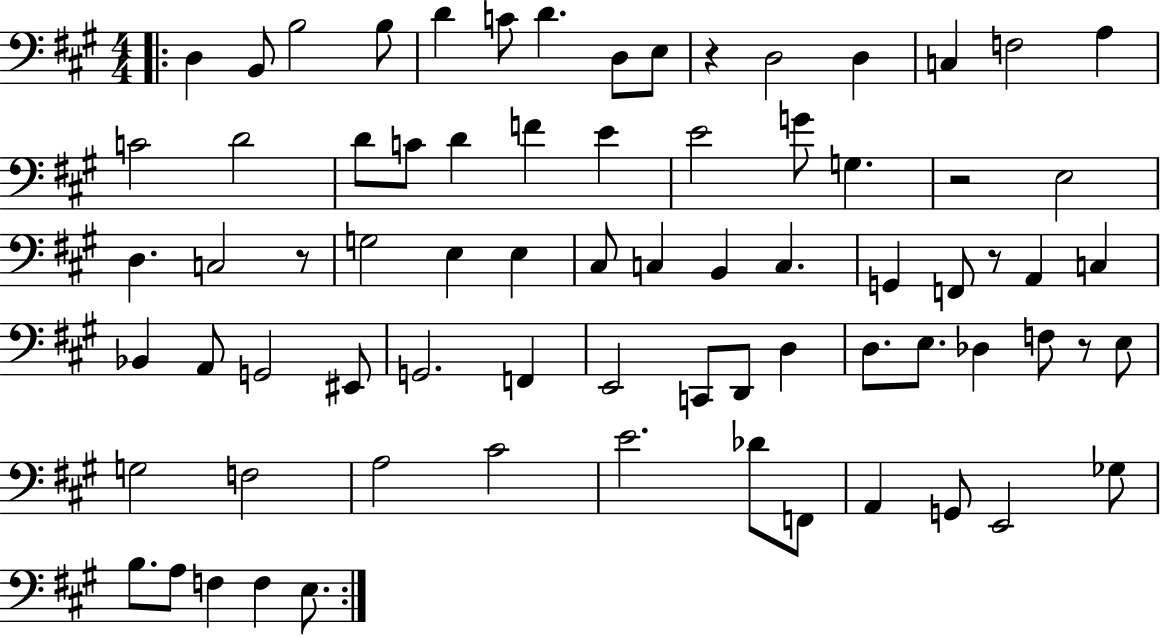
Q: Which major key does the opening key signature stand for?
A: A major